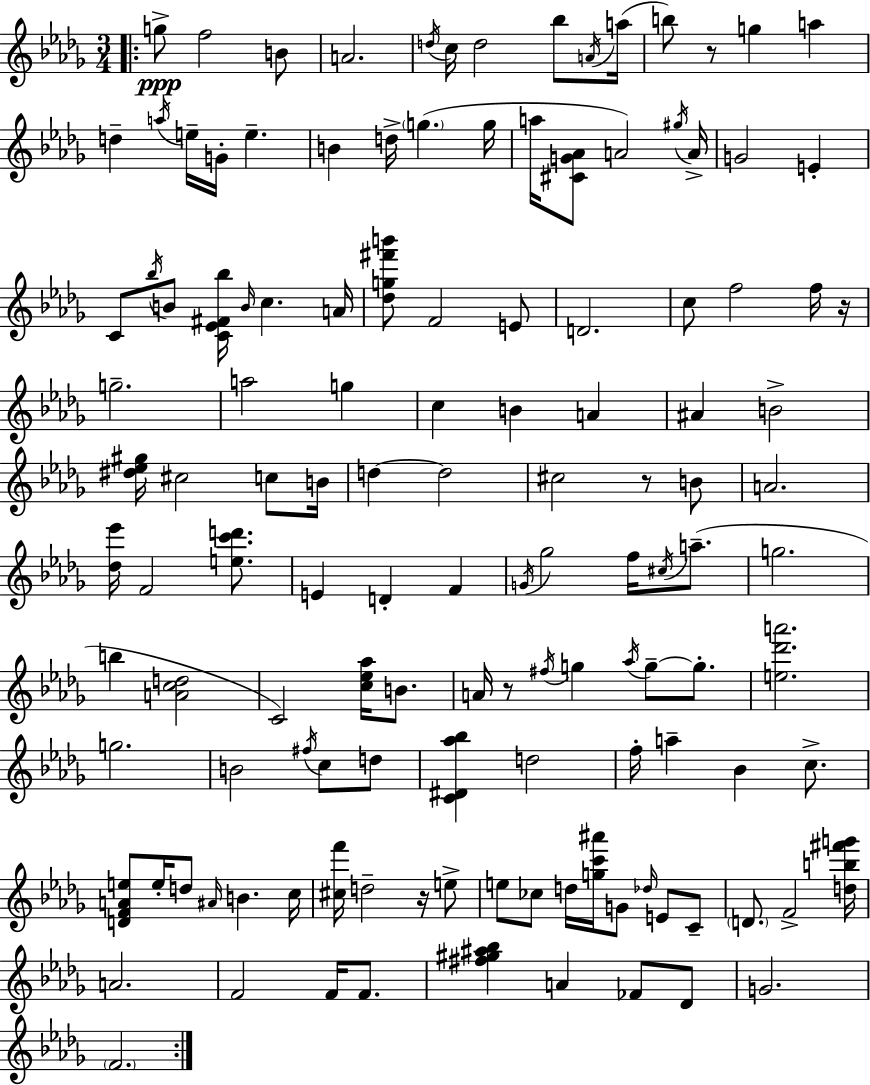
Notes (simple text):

G5/e F5/h B4/e A4/h. {D5/s} C5/s D5/h Bb5/e {A4/s} A5/s B5/e R/e G5/q A5/q D5/q {A5/s} E5/s G4/s E5/q. B4/q D5/s G5/q. G5/s A5/s [C#4,G4,Ab4]/e A4/h {G#5/s} A4/s G4/h E4/q C4/e {Bb5/s} B4/e [C4,Eb4,F#4,Bb5]/s {B4/s} C5/q. A4/s [Db5,G5,F#6,B6]/e F4/h E4/e D4/h. C5/e F5/h F5/s R/s G5/h. A5/h G5/q C5/q B4/q A4/q A#4/q B4/h [D#5,Eb5,G#5]/s C#5/h C5/e B4/s D5/q D5/h C#5/h R/e B4/e A4/h. [Db5,Eb6]/s F4/h [E5,C6,D6]/e. E4/q D4/q F4/q {G4/s} Gb5/h F5/s {C#5/s} A5/e. G5/h. B5/q [A4,C5,D5]/h C4/h [C5,Eb5,Ab5]/s B4/e. A4/s R/e {F#5/s} G5/q {Ab5/s} G5/e G5/e. [E5,Db6,A6]/h. G5/h. B4/h {F#5/s} C5/e D5/e [C4,D#4,Ab5,Bb5]/q D5/h F5/s A5/q Bb4/q C5/e. [D4,F4,A4,E5]/e E5/s D5/e {A#4/s} B4/q. C5/s [C#5,F6]/s D5/h R/s E5/e E5/e Cb5/e D5/s [G5,C6,A#6]/s G4/e {Db5/s} E4/e C4/e D4/e. F4/h [D5,B5,F#6,G6]/s A4/h. F4/h F4/s F4/e. [F#5,G#5,A#5,Bb5]/q A4/q Fb4/e Db4/e G4/h. F4/h.